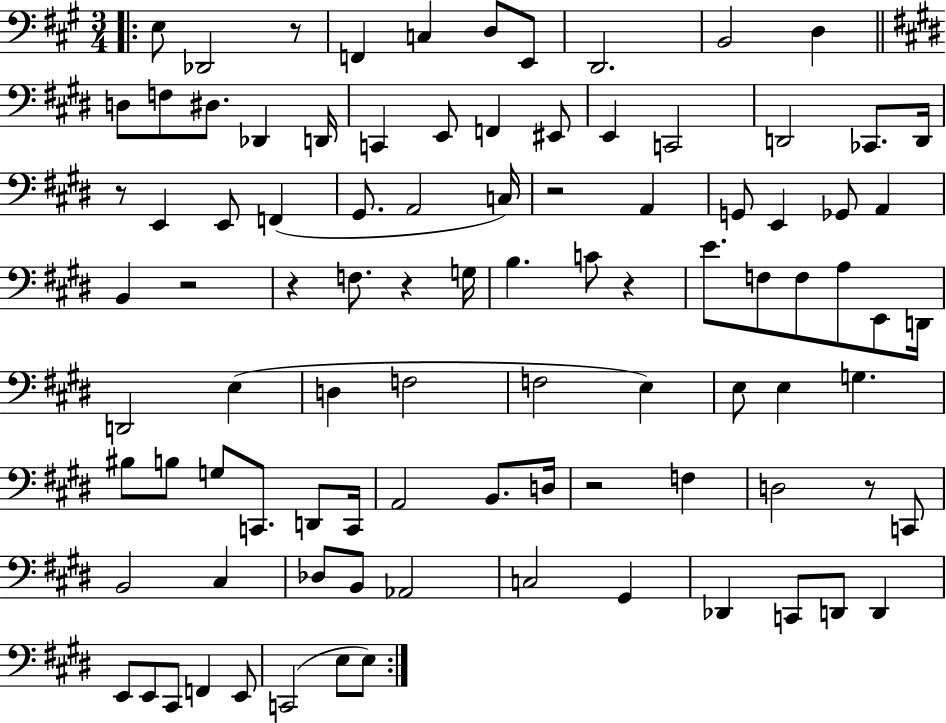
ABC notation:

X:1
T:
M:3/4
L:1/8
K:A clef=bass
|: E, _D,,4 z | =F,,2 =C,2 D, E,, | D,,6 | B,,4 D,2 ||
K:E clef=bass
=D, =F, ^D,3/2 _D,,2 =D,,/2 | =C,,2 E,, =F,,2 ^E,, | E,,2 =C,,4 | =D,,4 _C,,3/2 =D,,/2 |
z E,,2 E,, (=F,,2 | G,,3/2 A,,4 =C,/2) | z4 A,,2 | =G,, E,,2 _G,, A,,2 |
B,,2 z4 | z2 =F,3/2 z2 =G,/2 | B,3 =C z2 | E3/2 =F, =F, A, E,, =D,,/2 |
=D,,4 (E,2 | =D,2 =F,4 | =F,4 E,2) | E, E,2 =G,3 |
^B, =B, =G, =C,,3/2 =D,, =C,,/2 | A,,4 B,,3/2 =D,/2 | z4 =F,2 | =D,4 z =C,, |
B,,4 C,2 | _D, B,, _A,,4 | =C,4 G,,2 | _D,,2 =C,, =D,, =D,,2 |
E,, E,, C,, =F,,2 E,, | (=C,,4 E, E,) :|